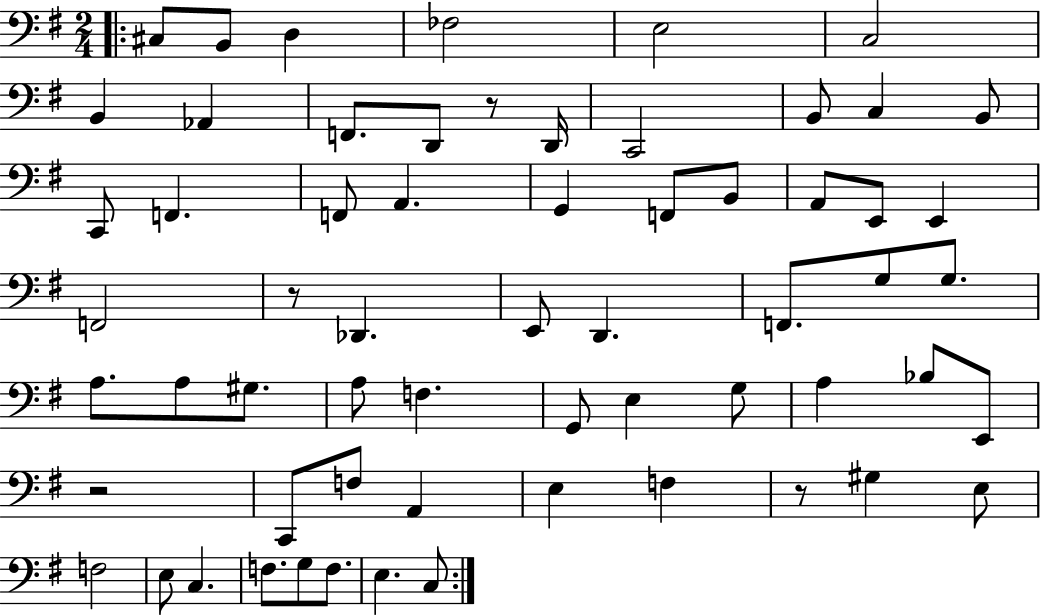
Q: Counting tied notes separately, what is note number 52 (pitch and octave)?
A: E3